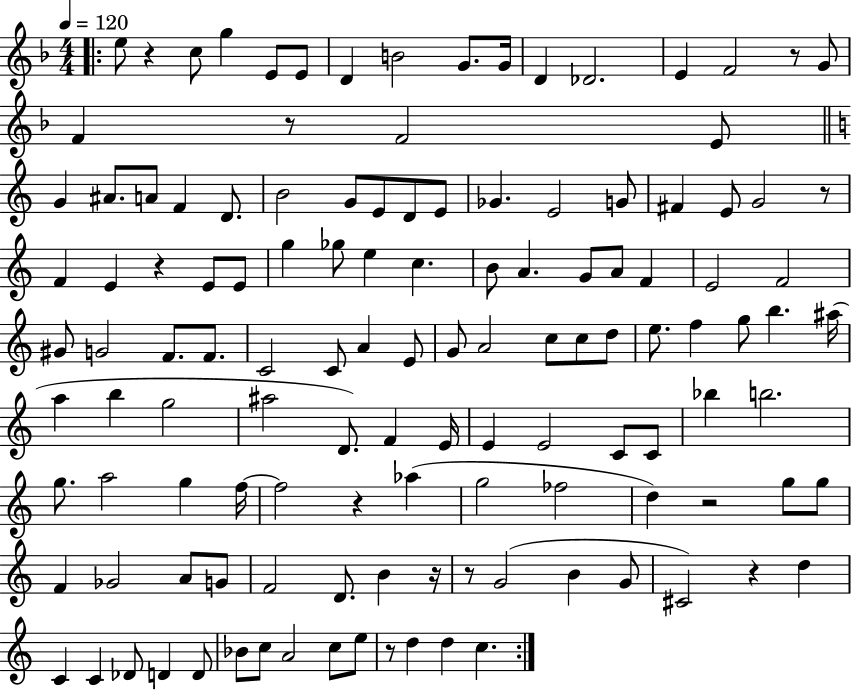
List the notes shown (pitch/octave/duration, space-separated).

E5/e R/q C5/e G5/q E4/e E4/e D4/q B4/h G4/e. G4/s D4/q Db4/h. E4/q F4/h R/e G4/e F4/q R/e F4/h E4/e G4/q A#4/e. A4/e F4/q D4/e. B4/h G4/e E4/e D4/e E4/e Gb4/q. E4/h G4/e F#4/q E4/e G4/h R/e F4/q E4/q R/q E4/e E4/e G5/q Gb5/e E5/q C5/q. B4/e A4/q. G4/e A4/e F4/q E4/h F4/h G#4/e G4/h F4/e. F4/e. C4/h C4/e A4/q E4/e G4/e A4/h C5/e C5/e D5/e E5/e. F5/q G5/e B5/q. A#5/s A5/q B5/q G5/h A#5/h D4/e. F4/q E4/s E4/q E4/h C4/e C4/e Bb5/q B5/h. G5/e. A5/h G5/q F5/s F5/h R/q Ab5/q G5/h Fb5/h D5/q R/h G5/e G5/e F4/q Gb4/h A4/e G4/e F4/h D4/e. B4/q R/s R/e G4/h B4/q G4/e C#4/h R/q D5/q C4/q C4/q Db4/e D4/q D4/e Bb4/e C5/e A4/h C5/e E5/e R/e D5/q D5/q C5/q.